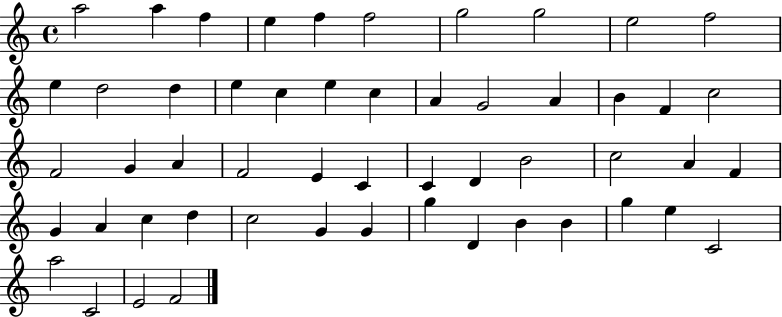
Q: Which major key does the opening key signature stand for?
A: C major